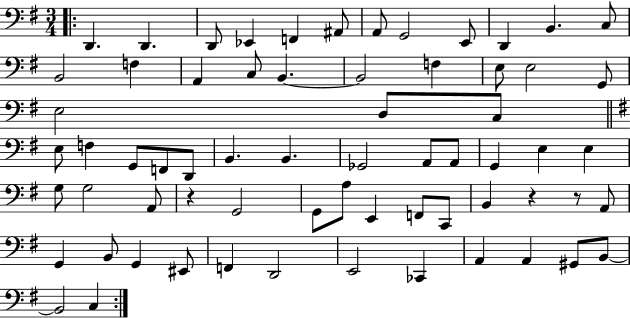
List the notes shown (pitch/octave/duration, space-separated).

D2/q. D2/q. D2/e Eb2/q F2/q A#2/e A2/e G2/h E2/e D2/q B2/q. C3/e B2/h F3/q A2/q C3/e B2/q. B2/h F3/q E3/e E3/h G2/e E3/h D3/e C3/e E3/e F3/q G2/e F2/e D2/e B2/q. B2/q. Gb2/h A2/e A2/e G2/q E3/q E3/q G3/e G3/h A2/e R/q G2/h G2/e A3/e E2/q F2/e C2/e B2/q R/q R/e A2/e G2/q B2/e G2/q E#2/e F2/q D2/h E2/h Cb2/q A2/q A2/q G#2/e B2/e B2/h C3/q